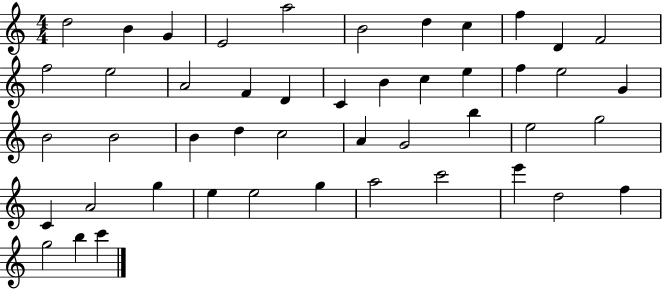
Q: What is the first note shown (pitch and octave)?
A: D5